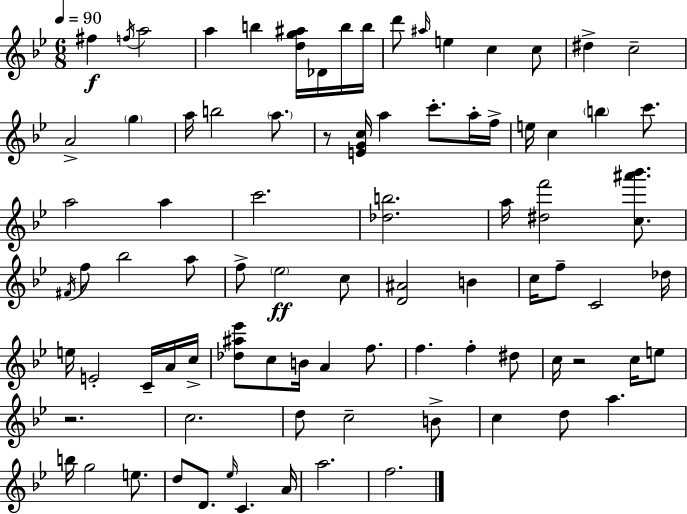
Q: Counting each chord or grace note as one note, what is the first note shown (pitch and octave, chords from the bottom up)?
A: F#5